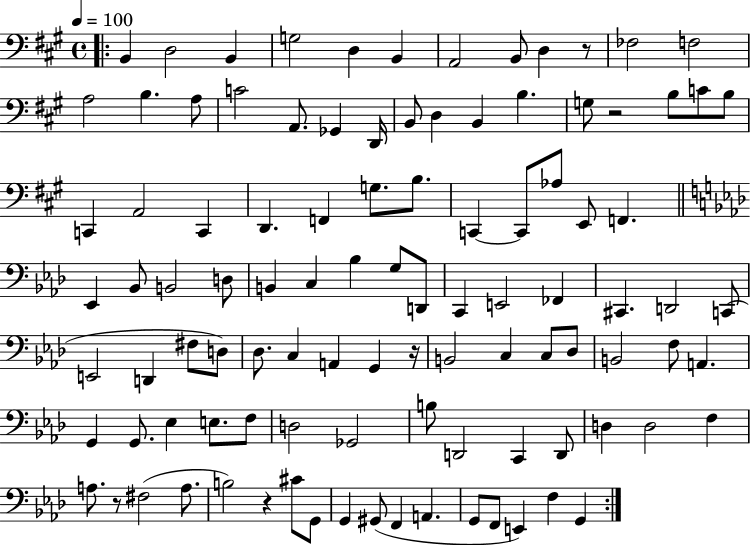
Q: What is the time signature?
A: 4/4